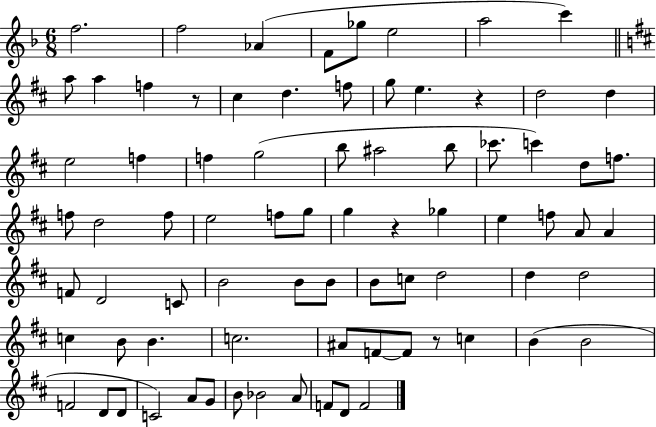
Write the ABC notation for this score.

X:1
T:
M:6/8
L:1/8
K:F
f6 | f4 (_A2 | F _g e4 | a4 c'2) ||
K:D
a a2 =f2 z | c2 d3 =f | g e3 z2 | d4 d2 |
e4 =f2 | =f2 (g4 | b ^a4 b | _c'3/2 =c'2) d =f3/2 |
=f d4 =f | e4 =f g | g2 z2 _g2 | e2 =f A A2 |
=F D4 =C | B4 B B | B =c d4 | d2 d4 |
=c2 B B3 | =c6 | ^A =F- =F z =c2 | (B2 B4 |
=F4 D D | =C4) A G | B _B4 A | =F D =F4 |]